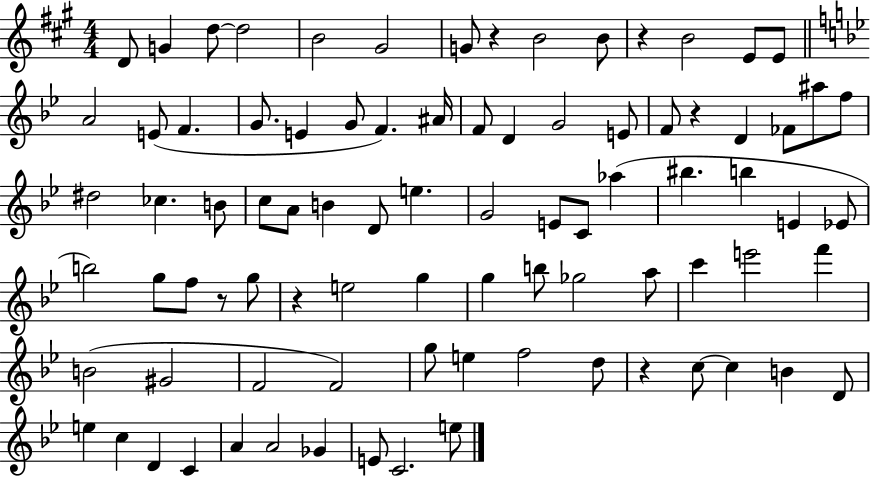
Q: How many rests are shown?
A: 6